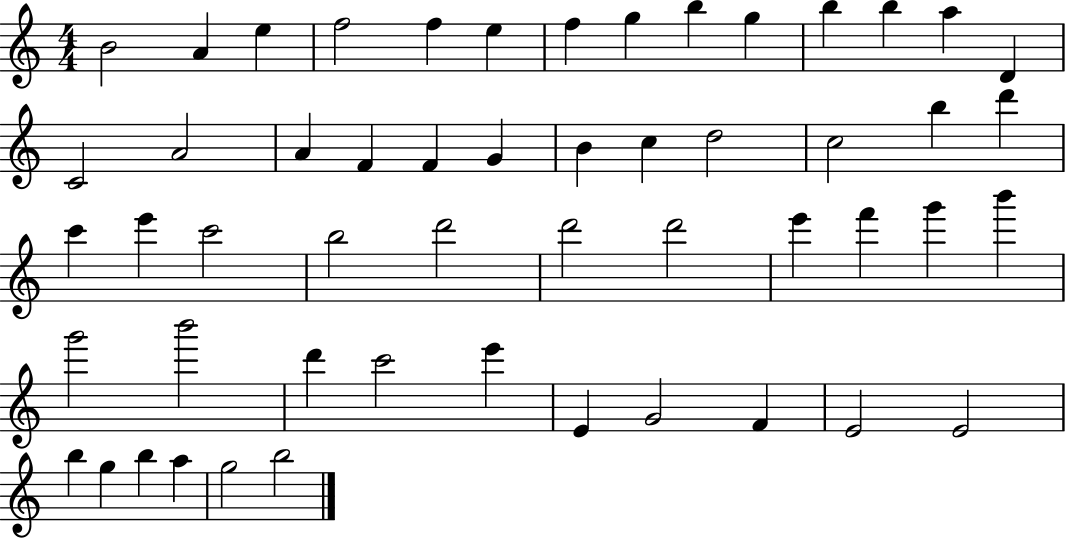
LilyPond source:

{
  \clef treble
  \numericTimeSignature
  \time 4/4
  \key c \major
  b'2 a'4 e''4 | f''2 f''4 e''4 | f''4 g''4 b''4 g''4 | b''4 b''4 a''4 d'4 | \break c'2 a'2 | a'4 f'4 f'4 g'4 | b'4 c''4 d''2 | c''2 b''4 d'''4 | \break c'''4 e'''4 c'''2 | b''2 d'''2 | d'''2 d'''2 | e'''4 f'''4 g'''4 b'''4 | \break g'''2 b'''2 | d'''4 c'''2 e'''4 | e'4 g'2 f'4 | e'2 e'2 | \break b''4 g''4 b''4 a''4 | g''2 b''2 | \bar "|."
}